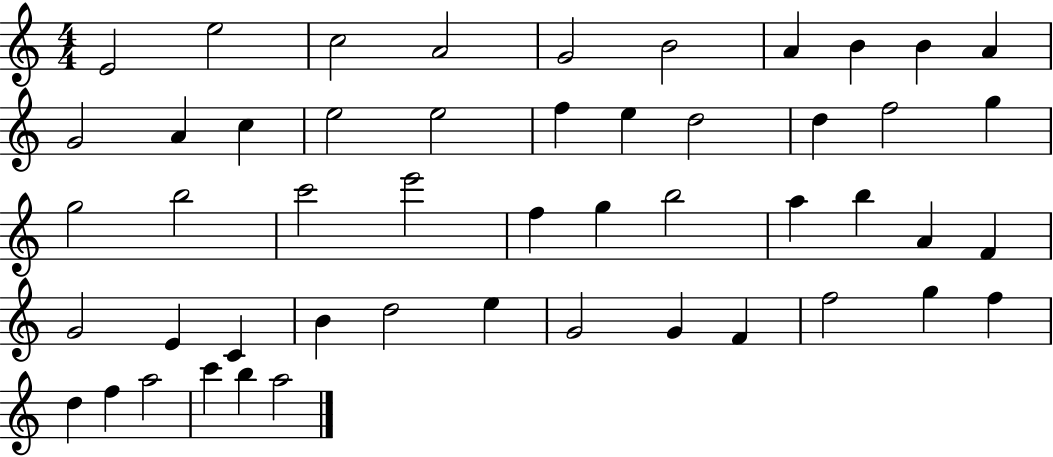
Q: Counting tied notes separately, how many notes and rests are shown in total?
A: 50